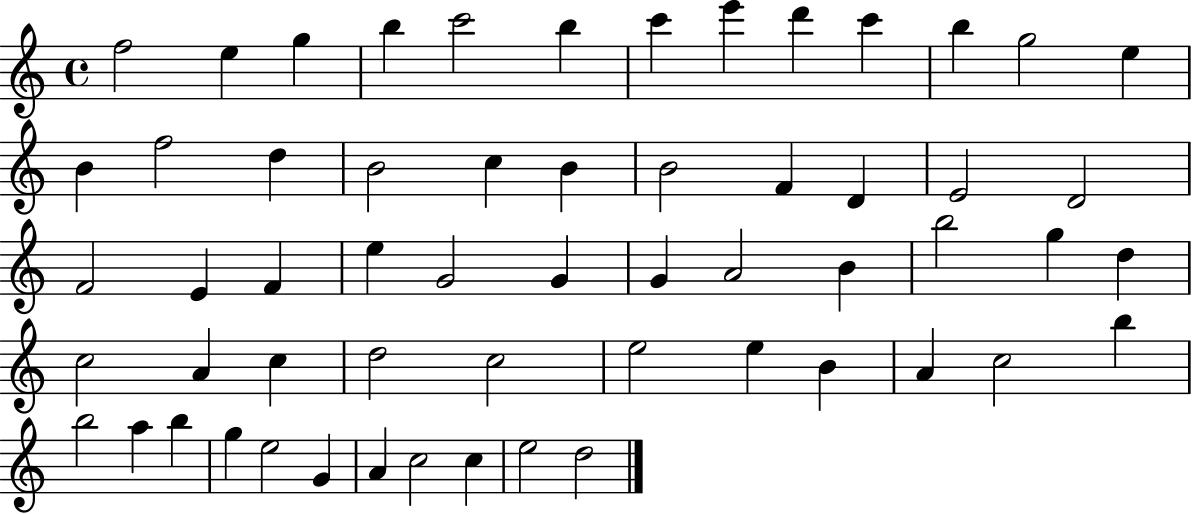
F5/h E5/q G5/q B5/q C6/h B5/q C6/q E6/q D6/q C6/q B5/q G5/h E5/q B4/q F5/h D5/q B4/h C5/q B4/q B4/h F4/q D4/q E4/h D4/h F4/h E4/q F4/q E5/q G4/h G4/q G4/q A4/h B4/q B5/h G5/q D5/q C5/h A4/q C5/q D5/h C5/h E5/h E5/q B4/q A4/q C5/h B5/q B5/h A5/q B5/q G5/q E5/h G4/q A4/q C5/h C5/q E5/h D5/h